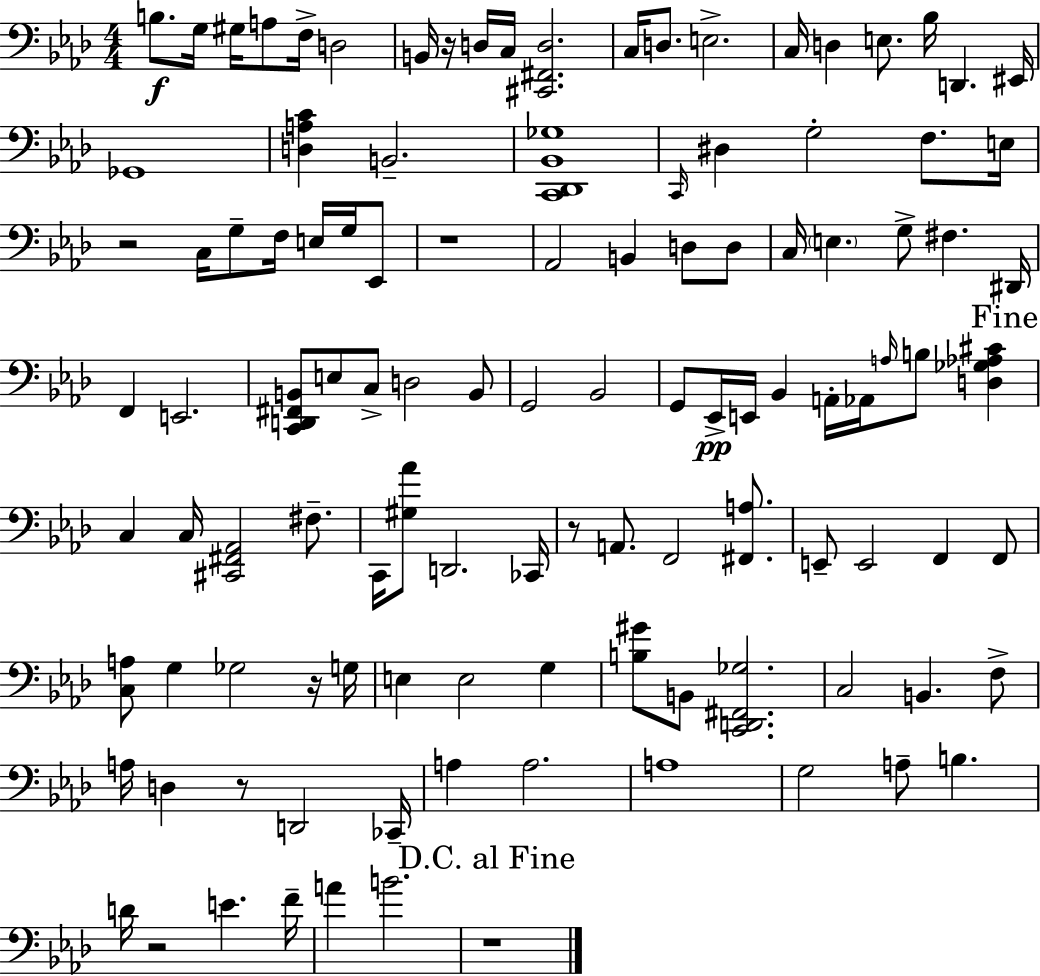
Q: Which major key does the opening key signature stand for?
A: Ab major